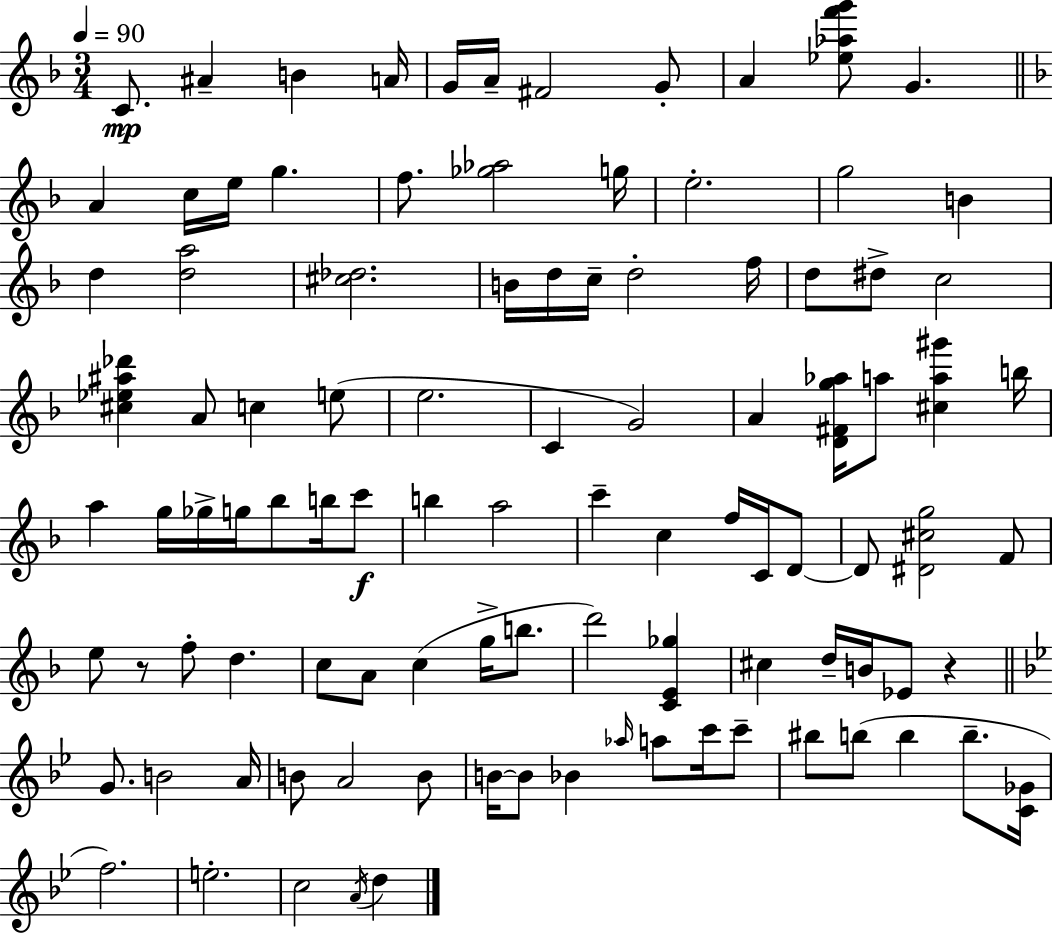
{
  \clef treble
  \numericTimeSignature
  \time 3/4
  \key f \major
  \tempo 4 = 90
  c'8.\mp ais'4-- b'4 a'16 | g'16 a'16-- fis'2 g'8-. | a'4 <ees'' aes'' f''' g'''>8 g'4. | \bar "||" \break \key f \major a'4 c''16 e''16 g''4. | f''8. <ges'' aes''>2 g''16 | e''2.-. | g''2 b'4 | \break d''4 <d'' a''>2 | <cis'' des''>2. | b'16 d''16 c''16-- d''2-. f''16 | d''8 dis''8-> c''2 | \break <cis'' ees'' ais'' des'''>4 a'8 c''4 e''8( | e''2. | c'4 g'2) | a'4 <d' fis' g'' aes''>16 a''8 <cis'' a'' gis'''>4 b''16 | \break a''4 g''16 ges''16-> g''16 bes''8 b''16 c'''8\f | b''4 a''2 | c'''4-- c''4 f''16 c'16 d'8~ | d'8 <dis' cis'' g''>2 f'8 | \break e''8 r8 f''8-. d''4. | c''8 a'8 c''4( g''16-> b''8. | d'''2) <c' e' ges''>4 | cis''4 d''16-- b'16 ees'8 r4 | \break \bar "||" \break \key bes \major g'8. b'2 a'16 | b'8 a'2 b'8 | b'16~ b'8 bes'4 \grace { aes''16 } a''8 c'''16 c'''8-- | bis''8 b''8( b''4 b''8.-- <c' ges'>16 | \break f''2.) | e''2.-. | c''2 \acciaccatura { a'16 } d''4 | \bar "|."
}